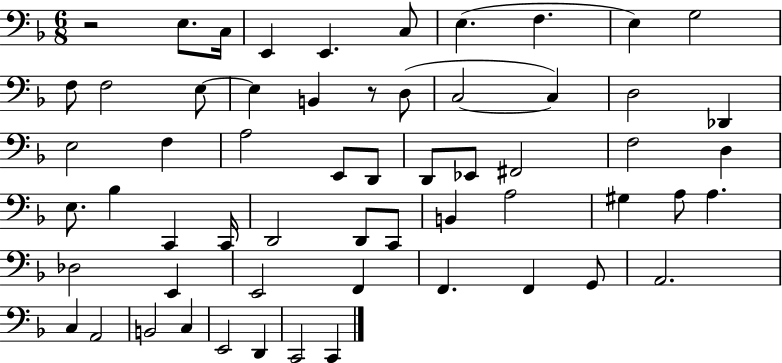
R/h E3/e. C3/s E2/q E2/q. C3/e E3/q. F3/q. E3/q G3/h F3/e F3/h E3/e E3/q B2/q R/e D3/e C3/h C3/q D3/h Db2/q E3/h F3/q A3/h E2/e D2/e D2/e Eb2/e F#2/h F3/h D3/q E3/e. Bb3/q C2/q C2/s D2/h D2/e C2/e B2/q A3/h G#3/q A3/e A3/q. Db3/h E2/q E2/h F2/q F2/q. F2/q G2/e A2/h. C3/q A2/h B2/h C3/q E2/h D2/q C2/h C2/q